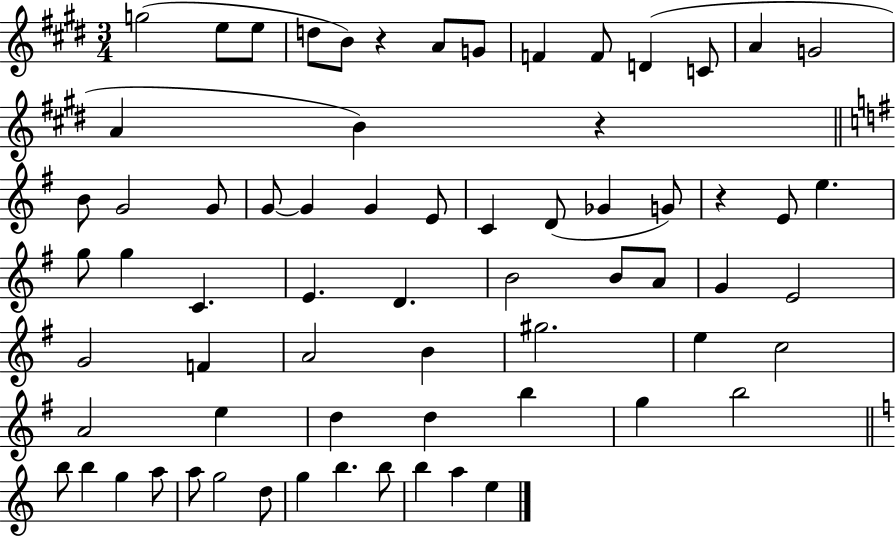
{
  \clef treble
  \numericTimeSignature
  \time 3/4
  \key e \major
  g''2( e''8 e''8 | d''8 b'8) r4 a'8 g'8 | f'4 f'8 d'4( c'8 | a'4 g'2 | \break a'4 b'4) r4 | \bar "||" \break \key g \major b'8 g'2 g'8 | g'8~ g'4 g'4 e'8 | c'4 d'8( ges'4 g'8) | r4 e'8 e''4. | \break g''8 g''4 c'4. | e'4. d'4. | b'2 b'8 a'8 | g'4 e'2 | \break g'2 f'4 | a'2 b'4 | gis''2. | e''4 c''2 | \break a'2 e''4 | d''4 d''4 b''4 | g''4 b''2 | \bar "||" \break \key a \minor b''8 b''4 g''4 a''8 | a''8 g''2 d''8 | g''4 b''4. b''8 | b''4 a''4 e''4 | \break \bar "|."
}